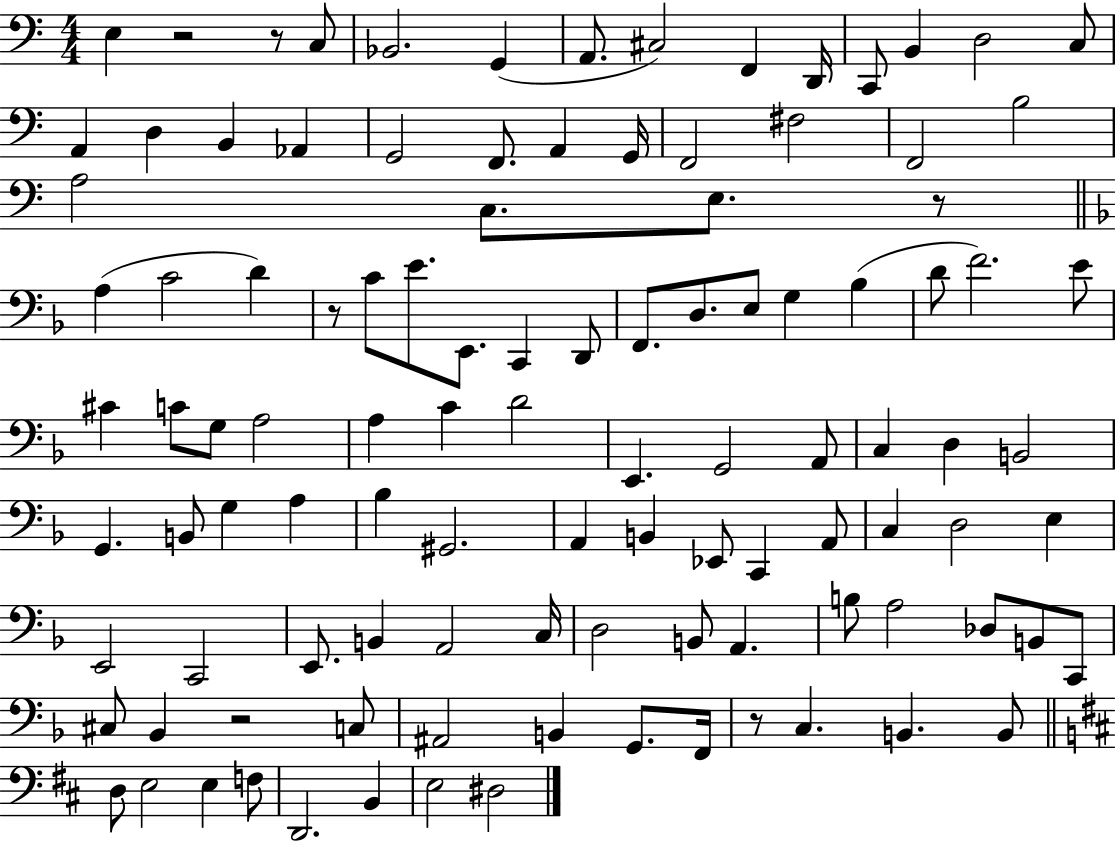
{
  \clef bass
  \numericTimeSignature
  \time 4/4
  \key c \major
  e4 r2 r8 c8 | bes,2. g,4( | a,8. cis2) f,4 d,16 | c,8 b,4 d2 c8 | \break a,4 d4 b,4 aes,4 | g,2 f,8. a,4 g,16 | f,2 fis2 | f,2 b2 | \break a2 c8. e8. r8 | \bar "||" \break \key f \major a4( c'2 d'4) | r8 c'8 e'8. e,8. c,4 d,8 | f,8. d8. e8 g4 bes4( | d'8 f'2.) e'8 | \break cis'4 c'8 g8 a2 | a4 c'4 d'2 | e,4. g,2 a,8 | c4 d4 b,2 | \break g,4. b,8 g4 a4 | bes4 gis,2. | a,4 b,4 ees,8 c,4 a,8 | c4 d2 e4 | \break e,2 c,2 | e,8. b,4 a,2 c16 | d2 b,8 a,4. | b8 a2 des8 b,8 c,8 | \break cis8 bes,4 r2 c8 | ais,2 b,4 g,8. f,16 | r8 c4. b,4. b,8 | \bar "||" \break \key d \major d8 e2 e4 f8 | d,2. b,4 | e2 dis2 | \bar "|."
}